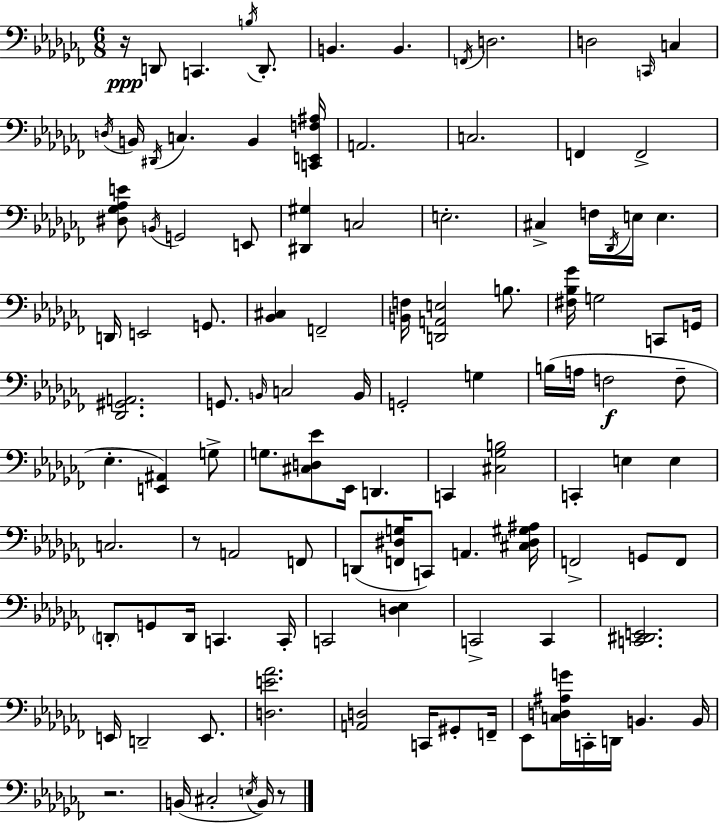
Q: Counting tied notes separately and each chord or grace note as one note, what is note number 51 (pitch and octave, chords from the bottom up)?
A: G2